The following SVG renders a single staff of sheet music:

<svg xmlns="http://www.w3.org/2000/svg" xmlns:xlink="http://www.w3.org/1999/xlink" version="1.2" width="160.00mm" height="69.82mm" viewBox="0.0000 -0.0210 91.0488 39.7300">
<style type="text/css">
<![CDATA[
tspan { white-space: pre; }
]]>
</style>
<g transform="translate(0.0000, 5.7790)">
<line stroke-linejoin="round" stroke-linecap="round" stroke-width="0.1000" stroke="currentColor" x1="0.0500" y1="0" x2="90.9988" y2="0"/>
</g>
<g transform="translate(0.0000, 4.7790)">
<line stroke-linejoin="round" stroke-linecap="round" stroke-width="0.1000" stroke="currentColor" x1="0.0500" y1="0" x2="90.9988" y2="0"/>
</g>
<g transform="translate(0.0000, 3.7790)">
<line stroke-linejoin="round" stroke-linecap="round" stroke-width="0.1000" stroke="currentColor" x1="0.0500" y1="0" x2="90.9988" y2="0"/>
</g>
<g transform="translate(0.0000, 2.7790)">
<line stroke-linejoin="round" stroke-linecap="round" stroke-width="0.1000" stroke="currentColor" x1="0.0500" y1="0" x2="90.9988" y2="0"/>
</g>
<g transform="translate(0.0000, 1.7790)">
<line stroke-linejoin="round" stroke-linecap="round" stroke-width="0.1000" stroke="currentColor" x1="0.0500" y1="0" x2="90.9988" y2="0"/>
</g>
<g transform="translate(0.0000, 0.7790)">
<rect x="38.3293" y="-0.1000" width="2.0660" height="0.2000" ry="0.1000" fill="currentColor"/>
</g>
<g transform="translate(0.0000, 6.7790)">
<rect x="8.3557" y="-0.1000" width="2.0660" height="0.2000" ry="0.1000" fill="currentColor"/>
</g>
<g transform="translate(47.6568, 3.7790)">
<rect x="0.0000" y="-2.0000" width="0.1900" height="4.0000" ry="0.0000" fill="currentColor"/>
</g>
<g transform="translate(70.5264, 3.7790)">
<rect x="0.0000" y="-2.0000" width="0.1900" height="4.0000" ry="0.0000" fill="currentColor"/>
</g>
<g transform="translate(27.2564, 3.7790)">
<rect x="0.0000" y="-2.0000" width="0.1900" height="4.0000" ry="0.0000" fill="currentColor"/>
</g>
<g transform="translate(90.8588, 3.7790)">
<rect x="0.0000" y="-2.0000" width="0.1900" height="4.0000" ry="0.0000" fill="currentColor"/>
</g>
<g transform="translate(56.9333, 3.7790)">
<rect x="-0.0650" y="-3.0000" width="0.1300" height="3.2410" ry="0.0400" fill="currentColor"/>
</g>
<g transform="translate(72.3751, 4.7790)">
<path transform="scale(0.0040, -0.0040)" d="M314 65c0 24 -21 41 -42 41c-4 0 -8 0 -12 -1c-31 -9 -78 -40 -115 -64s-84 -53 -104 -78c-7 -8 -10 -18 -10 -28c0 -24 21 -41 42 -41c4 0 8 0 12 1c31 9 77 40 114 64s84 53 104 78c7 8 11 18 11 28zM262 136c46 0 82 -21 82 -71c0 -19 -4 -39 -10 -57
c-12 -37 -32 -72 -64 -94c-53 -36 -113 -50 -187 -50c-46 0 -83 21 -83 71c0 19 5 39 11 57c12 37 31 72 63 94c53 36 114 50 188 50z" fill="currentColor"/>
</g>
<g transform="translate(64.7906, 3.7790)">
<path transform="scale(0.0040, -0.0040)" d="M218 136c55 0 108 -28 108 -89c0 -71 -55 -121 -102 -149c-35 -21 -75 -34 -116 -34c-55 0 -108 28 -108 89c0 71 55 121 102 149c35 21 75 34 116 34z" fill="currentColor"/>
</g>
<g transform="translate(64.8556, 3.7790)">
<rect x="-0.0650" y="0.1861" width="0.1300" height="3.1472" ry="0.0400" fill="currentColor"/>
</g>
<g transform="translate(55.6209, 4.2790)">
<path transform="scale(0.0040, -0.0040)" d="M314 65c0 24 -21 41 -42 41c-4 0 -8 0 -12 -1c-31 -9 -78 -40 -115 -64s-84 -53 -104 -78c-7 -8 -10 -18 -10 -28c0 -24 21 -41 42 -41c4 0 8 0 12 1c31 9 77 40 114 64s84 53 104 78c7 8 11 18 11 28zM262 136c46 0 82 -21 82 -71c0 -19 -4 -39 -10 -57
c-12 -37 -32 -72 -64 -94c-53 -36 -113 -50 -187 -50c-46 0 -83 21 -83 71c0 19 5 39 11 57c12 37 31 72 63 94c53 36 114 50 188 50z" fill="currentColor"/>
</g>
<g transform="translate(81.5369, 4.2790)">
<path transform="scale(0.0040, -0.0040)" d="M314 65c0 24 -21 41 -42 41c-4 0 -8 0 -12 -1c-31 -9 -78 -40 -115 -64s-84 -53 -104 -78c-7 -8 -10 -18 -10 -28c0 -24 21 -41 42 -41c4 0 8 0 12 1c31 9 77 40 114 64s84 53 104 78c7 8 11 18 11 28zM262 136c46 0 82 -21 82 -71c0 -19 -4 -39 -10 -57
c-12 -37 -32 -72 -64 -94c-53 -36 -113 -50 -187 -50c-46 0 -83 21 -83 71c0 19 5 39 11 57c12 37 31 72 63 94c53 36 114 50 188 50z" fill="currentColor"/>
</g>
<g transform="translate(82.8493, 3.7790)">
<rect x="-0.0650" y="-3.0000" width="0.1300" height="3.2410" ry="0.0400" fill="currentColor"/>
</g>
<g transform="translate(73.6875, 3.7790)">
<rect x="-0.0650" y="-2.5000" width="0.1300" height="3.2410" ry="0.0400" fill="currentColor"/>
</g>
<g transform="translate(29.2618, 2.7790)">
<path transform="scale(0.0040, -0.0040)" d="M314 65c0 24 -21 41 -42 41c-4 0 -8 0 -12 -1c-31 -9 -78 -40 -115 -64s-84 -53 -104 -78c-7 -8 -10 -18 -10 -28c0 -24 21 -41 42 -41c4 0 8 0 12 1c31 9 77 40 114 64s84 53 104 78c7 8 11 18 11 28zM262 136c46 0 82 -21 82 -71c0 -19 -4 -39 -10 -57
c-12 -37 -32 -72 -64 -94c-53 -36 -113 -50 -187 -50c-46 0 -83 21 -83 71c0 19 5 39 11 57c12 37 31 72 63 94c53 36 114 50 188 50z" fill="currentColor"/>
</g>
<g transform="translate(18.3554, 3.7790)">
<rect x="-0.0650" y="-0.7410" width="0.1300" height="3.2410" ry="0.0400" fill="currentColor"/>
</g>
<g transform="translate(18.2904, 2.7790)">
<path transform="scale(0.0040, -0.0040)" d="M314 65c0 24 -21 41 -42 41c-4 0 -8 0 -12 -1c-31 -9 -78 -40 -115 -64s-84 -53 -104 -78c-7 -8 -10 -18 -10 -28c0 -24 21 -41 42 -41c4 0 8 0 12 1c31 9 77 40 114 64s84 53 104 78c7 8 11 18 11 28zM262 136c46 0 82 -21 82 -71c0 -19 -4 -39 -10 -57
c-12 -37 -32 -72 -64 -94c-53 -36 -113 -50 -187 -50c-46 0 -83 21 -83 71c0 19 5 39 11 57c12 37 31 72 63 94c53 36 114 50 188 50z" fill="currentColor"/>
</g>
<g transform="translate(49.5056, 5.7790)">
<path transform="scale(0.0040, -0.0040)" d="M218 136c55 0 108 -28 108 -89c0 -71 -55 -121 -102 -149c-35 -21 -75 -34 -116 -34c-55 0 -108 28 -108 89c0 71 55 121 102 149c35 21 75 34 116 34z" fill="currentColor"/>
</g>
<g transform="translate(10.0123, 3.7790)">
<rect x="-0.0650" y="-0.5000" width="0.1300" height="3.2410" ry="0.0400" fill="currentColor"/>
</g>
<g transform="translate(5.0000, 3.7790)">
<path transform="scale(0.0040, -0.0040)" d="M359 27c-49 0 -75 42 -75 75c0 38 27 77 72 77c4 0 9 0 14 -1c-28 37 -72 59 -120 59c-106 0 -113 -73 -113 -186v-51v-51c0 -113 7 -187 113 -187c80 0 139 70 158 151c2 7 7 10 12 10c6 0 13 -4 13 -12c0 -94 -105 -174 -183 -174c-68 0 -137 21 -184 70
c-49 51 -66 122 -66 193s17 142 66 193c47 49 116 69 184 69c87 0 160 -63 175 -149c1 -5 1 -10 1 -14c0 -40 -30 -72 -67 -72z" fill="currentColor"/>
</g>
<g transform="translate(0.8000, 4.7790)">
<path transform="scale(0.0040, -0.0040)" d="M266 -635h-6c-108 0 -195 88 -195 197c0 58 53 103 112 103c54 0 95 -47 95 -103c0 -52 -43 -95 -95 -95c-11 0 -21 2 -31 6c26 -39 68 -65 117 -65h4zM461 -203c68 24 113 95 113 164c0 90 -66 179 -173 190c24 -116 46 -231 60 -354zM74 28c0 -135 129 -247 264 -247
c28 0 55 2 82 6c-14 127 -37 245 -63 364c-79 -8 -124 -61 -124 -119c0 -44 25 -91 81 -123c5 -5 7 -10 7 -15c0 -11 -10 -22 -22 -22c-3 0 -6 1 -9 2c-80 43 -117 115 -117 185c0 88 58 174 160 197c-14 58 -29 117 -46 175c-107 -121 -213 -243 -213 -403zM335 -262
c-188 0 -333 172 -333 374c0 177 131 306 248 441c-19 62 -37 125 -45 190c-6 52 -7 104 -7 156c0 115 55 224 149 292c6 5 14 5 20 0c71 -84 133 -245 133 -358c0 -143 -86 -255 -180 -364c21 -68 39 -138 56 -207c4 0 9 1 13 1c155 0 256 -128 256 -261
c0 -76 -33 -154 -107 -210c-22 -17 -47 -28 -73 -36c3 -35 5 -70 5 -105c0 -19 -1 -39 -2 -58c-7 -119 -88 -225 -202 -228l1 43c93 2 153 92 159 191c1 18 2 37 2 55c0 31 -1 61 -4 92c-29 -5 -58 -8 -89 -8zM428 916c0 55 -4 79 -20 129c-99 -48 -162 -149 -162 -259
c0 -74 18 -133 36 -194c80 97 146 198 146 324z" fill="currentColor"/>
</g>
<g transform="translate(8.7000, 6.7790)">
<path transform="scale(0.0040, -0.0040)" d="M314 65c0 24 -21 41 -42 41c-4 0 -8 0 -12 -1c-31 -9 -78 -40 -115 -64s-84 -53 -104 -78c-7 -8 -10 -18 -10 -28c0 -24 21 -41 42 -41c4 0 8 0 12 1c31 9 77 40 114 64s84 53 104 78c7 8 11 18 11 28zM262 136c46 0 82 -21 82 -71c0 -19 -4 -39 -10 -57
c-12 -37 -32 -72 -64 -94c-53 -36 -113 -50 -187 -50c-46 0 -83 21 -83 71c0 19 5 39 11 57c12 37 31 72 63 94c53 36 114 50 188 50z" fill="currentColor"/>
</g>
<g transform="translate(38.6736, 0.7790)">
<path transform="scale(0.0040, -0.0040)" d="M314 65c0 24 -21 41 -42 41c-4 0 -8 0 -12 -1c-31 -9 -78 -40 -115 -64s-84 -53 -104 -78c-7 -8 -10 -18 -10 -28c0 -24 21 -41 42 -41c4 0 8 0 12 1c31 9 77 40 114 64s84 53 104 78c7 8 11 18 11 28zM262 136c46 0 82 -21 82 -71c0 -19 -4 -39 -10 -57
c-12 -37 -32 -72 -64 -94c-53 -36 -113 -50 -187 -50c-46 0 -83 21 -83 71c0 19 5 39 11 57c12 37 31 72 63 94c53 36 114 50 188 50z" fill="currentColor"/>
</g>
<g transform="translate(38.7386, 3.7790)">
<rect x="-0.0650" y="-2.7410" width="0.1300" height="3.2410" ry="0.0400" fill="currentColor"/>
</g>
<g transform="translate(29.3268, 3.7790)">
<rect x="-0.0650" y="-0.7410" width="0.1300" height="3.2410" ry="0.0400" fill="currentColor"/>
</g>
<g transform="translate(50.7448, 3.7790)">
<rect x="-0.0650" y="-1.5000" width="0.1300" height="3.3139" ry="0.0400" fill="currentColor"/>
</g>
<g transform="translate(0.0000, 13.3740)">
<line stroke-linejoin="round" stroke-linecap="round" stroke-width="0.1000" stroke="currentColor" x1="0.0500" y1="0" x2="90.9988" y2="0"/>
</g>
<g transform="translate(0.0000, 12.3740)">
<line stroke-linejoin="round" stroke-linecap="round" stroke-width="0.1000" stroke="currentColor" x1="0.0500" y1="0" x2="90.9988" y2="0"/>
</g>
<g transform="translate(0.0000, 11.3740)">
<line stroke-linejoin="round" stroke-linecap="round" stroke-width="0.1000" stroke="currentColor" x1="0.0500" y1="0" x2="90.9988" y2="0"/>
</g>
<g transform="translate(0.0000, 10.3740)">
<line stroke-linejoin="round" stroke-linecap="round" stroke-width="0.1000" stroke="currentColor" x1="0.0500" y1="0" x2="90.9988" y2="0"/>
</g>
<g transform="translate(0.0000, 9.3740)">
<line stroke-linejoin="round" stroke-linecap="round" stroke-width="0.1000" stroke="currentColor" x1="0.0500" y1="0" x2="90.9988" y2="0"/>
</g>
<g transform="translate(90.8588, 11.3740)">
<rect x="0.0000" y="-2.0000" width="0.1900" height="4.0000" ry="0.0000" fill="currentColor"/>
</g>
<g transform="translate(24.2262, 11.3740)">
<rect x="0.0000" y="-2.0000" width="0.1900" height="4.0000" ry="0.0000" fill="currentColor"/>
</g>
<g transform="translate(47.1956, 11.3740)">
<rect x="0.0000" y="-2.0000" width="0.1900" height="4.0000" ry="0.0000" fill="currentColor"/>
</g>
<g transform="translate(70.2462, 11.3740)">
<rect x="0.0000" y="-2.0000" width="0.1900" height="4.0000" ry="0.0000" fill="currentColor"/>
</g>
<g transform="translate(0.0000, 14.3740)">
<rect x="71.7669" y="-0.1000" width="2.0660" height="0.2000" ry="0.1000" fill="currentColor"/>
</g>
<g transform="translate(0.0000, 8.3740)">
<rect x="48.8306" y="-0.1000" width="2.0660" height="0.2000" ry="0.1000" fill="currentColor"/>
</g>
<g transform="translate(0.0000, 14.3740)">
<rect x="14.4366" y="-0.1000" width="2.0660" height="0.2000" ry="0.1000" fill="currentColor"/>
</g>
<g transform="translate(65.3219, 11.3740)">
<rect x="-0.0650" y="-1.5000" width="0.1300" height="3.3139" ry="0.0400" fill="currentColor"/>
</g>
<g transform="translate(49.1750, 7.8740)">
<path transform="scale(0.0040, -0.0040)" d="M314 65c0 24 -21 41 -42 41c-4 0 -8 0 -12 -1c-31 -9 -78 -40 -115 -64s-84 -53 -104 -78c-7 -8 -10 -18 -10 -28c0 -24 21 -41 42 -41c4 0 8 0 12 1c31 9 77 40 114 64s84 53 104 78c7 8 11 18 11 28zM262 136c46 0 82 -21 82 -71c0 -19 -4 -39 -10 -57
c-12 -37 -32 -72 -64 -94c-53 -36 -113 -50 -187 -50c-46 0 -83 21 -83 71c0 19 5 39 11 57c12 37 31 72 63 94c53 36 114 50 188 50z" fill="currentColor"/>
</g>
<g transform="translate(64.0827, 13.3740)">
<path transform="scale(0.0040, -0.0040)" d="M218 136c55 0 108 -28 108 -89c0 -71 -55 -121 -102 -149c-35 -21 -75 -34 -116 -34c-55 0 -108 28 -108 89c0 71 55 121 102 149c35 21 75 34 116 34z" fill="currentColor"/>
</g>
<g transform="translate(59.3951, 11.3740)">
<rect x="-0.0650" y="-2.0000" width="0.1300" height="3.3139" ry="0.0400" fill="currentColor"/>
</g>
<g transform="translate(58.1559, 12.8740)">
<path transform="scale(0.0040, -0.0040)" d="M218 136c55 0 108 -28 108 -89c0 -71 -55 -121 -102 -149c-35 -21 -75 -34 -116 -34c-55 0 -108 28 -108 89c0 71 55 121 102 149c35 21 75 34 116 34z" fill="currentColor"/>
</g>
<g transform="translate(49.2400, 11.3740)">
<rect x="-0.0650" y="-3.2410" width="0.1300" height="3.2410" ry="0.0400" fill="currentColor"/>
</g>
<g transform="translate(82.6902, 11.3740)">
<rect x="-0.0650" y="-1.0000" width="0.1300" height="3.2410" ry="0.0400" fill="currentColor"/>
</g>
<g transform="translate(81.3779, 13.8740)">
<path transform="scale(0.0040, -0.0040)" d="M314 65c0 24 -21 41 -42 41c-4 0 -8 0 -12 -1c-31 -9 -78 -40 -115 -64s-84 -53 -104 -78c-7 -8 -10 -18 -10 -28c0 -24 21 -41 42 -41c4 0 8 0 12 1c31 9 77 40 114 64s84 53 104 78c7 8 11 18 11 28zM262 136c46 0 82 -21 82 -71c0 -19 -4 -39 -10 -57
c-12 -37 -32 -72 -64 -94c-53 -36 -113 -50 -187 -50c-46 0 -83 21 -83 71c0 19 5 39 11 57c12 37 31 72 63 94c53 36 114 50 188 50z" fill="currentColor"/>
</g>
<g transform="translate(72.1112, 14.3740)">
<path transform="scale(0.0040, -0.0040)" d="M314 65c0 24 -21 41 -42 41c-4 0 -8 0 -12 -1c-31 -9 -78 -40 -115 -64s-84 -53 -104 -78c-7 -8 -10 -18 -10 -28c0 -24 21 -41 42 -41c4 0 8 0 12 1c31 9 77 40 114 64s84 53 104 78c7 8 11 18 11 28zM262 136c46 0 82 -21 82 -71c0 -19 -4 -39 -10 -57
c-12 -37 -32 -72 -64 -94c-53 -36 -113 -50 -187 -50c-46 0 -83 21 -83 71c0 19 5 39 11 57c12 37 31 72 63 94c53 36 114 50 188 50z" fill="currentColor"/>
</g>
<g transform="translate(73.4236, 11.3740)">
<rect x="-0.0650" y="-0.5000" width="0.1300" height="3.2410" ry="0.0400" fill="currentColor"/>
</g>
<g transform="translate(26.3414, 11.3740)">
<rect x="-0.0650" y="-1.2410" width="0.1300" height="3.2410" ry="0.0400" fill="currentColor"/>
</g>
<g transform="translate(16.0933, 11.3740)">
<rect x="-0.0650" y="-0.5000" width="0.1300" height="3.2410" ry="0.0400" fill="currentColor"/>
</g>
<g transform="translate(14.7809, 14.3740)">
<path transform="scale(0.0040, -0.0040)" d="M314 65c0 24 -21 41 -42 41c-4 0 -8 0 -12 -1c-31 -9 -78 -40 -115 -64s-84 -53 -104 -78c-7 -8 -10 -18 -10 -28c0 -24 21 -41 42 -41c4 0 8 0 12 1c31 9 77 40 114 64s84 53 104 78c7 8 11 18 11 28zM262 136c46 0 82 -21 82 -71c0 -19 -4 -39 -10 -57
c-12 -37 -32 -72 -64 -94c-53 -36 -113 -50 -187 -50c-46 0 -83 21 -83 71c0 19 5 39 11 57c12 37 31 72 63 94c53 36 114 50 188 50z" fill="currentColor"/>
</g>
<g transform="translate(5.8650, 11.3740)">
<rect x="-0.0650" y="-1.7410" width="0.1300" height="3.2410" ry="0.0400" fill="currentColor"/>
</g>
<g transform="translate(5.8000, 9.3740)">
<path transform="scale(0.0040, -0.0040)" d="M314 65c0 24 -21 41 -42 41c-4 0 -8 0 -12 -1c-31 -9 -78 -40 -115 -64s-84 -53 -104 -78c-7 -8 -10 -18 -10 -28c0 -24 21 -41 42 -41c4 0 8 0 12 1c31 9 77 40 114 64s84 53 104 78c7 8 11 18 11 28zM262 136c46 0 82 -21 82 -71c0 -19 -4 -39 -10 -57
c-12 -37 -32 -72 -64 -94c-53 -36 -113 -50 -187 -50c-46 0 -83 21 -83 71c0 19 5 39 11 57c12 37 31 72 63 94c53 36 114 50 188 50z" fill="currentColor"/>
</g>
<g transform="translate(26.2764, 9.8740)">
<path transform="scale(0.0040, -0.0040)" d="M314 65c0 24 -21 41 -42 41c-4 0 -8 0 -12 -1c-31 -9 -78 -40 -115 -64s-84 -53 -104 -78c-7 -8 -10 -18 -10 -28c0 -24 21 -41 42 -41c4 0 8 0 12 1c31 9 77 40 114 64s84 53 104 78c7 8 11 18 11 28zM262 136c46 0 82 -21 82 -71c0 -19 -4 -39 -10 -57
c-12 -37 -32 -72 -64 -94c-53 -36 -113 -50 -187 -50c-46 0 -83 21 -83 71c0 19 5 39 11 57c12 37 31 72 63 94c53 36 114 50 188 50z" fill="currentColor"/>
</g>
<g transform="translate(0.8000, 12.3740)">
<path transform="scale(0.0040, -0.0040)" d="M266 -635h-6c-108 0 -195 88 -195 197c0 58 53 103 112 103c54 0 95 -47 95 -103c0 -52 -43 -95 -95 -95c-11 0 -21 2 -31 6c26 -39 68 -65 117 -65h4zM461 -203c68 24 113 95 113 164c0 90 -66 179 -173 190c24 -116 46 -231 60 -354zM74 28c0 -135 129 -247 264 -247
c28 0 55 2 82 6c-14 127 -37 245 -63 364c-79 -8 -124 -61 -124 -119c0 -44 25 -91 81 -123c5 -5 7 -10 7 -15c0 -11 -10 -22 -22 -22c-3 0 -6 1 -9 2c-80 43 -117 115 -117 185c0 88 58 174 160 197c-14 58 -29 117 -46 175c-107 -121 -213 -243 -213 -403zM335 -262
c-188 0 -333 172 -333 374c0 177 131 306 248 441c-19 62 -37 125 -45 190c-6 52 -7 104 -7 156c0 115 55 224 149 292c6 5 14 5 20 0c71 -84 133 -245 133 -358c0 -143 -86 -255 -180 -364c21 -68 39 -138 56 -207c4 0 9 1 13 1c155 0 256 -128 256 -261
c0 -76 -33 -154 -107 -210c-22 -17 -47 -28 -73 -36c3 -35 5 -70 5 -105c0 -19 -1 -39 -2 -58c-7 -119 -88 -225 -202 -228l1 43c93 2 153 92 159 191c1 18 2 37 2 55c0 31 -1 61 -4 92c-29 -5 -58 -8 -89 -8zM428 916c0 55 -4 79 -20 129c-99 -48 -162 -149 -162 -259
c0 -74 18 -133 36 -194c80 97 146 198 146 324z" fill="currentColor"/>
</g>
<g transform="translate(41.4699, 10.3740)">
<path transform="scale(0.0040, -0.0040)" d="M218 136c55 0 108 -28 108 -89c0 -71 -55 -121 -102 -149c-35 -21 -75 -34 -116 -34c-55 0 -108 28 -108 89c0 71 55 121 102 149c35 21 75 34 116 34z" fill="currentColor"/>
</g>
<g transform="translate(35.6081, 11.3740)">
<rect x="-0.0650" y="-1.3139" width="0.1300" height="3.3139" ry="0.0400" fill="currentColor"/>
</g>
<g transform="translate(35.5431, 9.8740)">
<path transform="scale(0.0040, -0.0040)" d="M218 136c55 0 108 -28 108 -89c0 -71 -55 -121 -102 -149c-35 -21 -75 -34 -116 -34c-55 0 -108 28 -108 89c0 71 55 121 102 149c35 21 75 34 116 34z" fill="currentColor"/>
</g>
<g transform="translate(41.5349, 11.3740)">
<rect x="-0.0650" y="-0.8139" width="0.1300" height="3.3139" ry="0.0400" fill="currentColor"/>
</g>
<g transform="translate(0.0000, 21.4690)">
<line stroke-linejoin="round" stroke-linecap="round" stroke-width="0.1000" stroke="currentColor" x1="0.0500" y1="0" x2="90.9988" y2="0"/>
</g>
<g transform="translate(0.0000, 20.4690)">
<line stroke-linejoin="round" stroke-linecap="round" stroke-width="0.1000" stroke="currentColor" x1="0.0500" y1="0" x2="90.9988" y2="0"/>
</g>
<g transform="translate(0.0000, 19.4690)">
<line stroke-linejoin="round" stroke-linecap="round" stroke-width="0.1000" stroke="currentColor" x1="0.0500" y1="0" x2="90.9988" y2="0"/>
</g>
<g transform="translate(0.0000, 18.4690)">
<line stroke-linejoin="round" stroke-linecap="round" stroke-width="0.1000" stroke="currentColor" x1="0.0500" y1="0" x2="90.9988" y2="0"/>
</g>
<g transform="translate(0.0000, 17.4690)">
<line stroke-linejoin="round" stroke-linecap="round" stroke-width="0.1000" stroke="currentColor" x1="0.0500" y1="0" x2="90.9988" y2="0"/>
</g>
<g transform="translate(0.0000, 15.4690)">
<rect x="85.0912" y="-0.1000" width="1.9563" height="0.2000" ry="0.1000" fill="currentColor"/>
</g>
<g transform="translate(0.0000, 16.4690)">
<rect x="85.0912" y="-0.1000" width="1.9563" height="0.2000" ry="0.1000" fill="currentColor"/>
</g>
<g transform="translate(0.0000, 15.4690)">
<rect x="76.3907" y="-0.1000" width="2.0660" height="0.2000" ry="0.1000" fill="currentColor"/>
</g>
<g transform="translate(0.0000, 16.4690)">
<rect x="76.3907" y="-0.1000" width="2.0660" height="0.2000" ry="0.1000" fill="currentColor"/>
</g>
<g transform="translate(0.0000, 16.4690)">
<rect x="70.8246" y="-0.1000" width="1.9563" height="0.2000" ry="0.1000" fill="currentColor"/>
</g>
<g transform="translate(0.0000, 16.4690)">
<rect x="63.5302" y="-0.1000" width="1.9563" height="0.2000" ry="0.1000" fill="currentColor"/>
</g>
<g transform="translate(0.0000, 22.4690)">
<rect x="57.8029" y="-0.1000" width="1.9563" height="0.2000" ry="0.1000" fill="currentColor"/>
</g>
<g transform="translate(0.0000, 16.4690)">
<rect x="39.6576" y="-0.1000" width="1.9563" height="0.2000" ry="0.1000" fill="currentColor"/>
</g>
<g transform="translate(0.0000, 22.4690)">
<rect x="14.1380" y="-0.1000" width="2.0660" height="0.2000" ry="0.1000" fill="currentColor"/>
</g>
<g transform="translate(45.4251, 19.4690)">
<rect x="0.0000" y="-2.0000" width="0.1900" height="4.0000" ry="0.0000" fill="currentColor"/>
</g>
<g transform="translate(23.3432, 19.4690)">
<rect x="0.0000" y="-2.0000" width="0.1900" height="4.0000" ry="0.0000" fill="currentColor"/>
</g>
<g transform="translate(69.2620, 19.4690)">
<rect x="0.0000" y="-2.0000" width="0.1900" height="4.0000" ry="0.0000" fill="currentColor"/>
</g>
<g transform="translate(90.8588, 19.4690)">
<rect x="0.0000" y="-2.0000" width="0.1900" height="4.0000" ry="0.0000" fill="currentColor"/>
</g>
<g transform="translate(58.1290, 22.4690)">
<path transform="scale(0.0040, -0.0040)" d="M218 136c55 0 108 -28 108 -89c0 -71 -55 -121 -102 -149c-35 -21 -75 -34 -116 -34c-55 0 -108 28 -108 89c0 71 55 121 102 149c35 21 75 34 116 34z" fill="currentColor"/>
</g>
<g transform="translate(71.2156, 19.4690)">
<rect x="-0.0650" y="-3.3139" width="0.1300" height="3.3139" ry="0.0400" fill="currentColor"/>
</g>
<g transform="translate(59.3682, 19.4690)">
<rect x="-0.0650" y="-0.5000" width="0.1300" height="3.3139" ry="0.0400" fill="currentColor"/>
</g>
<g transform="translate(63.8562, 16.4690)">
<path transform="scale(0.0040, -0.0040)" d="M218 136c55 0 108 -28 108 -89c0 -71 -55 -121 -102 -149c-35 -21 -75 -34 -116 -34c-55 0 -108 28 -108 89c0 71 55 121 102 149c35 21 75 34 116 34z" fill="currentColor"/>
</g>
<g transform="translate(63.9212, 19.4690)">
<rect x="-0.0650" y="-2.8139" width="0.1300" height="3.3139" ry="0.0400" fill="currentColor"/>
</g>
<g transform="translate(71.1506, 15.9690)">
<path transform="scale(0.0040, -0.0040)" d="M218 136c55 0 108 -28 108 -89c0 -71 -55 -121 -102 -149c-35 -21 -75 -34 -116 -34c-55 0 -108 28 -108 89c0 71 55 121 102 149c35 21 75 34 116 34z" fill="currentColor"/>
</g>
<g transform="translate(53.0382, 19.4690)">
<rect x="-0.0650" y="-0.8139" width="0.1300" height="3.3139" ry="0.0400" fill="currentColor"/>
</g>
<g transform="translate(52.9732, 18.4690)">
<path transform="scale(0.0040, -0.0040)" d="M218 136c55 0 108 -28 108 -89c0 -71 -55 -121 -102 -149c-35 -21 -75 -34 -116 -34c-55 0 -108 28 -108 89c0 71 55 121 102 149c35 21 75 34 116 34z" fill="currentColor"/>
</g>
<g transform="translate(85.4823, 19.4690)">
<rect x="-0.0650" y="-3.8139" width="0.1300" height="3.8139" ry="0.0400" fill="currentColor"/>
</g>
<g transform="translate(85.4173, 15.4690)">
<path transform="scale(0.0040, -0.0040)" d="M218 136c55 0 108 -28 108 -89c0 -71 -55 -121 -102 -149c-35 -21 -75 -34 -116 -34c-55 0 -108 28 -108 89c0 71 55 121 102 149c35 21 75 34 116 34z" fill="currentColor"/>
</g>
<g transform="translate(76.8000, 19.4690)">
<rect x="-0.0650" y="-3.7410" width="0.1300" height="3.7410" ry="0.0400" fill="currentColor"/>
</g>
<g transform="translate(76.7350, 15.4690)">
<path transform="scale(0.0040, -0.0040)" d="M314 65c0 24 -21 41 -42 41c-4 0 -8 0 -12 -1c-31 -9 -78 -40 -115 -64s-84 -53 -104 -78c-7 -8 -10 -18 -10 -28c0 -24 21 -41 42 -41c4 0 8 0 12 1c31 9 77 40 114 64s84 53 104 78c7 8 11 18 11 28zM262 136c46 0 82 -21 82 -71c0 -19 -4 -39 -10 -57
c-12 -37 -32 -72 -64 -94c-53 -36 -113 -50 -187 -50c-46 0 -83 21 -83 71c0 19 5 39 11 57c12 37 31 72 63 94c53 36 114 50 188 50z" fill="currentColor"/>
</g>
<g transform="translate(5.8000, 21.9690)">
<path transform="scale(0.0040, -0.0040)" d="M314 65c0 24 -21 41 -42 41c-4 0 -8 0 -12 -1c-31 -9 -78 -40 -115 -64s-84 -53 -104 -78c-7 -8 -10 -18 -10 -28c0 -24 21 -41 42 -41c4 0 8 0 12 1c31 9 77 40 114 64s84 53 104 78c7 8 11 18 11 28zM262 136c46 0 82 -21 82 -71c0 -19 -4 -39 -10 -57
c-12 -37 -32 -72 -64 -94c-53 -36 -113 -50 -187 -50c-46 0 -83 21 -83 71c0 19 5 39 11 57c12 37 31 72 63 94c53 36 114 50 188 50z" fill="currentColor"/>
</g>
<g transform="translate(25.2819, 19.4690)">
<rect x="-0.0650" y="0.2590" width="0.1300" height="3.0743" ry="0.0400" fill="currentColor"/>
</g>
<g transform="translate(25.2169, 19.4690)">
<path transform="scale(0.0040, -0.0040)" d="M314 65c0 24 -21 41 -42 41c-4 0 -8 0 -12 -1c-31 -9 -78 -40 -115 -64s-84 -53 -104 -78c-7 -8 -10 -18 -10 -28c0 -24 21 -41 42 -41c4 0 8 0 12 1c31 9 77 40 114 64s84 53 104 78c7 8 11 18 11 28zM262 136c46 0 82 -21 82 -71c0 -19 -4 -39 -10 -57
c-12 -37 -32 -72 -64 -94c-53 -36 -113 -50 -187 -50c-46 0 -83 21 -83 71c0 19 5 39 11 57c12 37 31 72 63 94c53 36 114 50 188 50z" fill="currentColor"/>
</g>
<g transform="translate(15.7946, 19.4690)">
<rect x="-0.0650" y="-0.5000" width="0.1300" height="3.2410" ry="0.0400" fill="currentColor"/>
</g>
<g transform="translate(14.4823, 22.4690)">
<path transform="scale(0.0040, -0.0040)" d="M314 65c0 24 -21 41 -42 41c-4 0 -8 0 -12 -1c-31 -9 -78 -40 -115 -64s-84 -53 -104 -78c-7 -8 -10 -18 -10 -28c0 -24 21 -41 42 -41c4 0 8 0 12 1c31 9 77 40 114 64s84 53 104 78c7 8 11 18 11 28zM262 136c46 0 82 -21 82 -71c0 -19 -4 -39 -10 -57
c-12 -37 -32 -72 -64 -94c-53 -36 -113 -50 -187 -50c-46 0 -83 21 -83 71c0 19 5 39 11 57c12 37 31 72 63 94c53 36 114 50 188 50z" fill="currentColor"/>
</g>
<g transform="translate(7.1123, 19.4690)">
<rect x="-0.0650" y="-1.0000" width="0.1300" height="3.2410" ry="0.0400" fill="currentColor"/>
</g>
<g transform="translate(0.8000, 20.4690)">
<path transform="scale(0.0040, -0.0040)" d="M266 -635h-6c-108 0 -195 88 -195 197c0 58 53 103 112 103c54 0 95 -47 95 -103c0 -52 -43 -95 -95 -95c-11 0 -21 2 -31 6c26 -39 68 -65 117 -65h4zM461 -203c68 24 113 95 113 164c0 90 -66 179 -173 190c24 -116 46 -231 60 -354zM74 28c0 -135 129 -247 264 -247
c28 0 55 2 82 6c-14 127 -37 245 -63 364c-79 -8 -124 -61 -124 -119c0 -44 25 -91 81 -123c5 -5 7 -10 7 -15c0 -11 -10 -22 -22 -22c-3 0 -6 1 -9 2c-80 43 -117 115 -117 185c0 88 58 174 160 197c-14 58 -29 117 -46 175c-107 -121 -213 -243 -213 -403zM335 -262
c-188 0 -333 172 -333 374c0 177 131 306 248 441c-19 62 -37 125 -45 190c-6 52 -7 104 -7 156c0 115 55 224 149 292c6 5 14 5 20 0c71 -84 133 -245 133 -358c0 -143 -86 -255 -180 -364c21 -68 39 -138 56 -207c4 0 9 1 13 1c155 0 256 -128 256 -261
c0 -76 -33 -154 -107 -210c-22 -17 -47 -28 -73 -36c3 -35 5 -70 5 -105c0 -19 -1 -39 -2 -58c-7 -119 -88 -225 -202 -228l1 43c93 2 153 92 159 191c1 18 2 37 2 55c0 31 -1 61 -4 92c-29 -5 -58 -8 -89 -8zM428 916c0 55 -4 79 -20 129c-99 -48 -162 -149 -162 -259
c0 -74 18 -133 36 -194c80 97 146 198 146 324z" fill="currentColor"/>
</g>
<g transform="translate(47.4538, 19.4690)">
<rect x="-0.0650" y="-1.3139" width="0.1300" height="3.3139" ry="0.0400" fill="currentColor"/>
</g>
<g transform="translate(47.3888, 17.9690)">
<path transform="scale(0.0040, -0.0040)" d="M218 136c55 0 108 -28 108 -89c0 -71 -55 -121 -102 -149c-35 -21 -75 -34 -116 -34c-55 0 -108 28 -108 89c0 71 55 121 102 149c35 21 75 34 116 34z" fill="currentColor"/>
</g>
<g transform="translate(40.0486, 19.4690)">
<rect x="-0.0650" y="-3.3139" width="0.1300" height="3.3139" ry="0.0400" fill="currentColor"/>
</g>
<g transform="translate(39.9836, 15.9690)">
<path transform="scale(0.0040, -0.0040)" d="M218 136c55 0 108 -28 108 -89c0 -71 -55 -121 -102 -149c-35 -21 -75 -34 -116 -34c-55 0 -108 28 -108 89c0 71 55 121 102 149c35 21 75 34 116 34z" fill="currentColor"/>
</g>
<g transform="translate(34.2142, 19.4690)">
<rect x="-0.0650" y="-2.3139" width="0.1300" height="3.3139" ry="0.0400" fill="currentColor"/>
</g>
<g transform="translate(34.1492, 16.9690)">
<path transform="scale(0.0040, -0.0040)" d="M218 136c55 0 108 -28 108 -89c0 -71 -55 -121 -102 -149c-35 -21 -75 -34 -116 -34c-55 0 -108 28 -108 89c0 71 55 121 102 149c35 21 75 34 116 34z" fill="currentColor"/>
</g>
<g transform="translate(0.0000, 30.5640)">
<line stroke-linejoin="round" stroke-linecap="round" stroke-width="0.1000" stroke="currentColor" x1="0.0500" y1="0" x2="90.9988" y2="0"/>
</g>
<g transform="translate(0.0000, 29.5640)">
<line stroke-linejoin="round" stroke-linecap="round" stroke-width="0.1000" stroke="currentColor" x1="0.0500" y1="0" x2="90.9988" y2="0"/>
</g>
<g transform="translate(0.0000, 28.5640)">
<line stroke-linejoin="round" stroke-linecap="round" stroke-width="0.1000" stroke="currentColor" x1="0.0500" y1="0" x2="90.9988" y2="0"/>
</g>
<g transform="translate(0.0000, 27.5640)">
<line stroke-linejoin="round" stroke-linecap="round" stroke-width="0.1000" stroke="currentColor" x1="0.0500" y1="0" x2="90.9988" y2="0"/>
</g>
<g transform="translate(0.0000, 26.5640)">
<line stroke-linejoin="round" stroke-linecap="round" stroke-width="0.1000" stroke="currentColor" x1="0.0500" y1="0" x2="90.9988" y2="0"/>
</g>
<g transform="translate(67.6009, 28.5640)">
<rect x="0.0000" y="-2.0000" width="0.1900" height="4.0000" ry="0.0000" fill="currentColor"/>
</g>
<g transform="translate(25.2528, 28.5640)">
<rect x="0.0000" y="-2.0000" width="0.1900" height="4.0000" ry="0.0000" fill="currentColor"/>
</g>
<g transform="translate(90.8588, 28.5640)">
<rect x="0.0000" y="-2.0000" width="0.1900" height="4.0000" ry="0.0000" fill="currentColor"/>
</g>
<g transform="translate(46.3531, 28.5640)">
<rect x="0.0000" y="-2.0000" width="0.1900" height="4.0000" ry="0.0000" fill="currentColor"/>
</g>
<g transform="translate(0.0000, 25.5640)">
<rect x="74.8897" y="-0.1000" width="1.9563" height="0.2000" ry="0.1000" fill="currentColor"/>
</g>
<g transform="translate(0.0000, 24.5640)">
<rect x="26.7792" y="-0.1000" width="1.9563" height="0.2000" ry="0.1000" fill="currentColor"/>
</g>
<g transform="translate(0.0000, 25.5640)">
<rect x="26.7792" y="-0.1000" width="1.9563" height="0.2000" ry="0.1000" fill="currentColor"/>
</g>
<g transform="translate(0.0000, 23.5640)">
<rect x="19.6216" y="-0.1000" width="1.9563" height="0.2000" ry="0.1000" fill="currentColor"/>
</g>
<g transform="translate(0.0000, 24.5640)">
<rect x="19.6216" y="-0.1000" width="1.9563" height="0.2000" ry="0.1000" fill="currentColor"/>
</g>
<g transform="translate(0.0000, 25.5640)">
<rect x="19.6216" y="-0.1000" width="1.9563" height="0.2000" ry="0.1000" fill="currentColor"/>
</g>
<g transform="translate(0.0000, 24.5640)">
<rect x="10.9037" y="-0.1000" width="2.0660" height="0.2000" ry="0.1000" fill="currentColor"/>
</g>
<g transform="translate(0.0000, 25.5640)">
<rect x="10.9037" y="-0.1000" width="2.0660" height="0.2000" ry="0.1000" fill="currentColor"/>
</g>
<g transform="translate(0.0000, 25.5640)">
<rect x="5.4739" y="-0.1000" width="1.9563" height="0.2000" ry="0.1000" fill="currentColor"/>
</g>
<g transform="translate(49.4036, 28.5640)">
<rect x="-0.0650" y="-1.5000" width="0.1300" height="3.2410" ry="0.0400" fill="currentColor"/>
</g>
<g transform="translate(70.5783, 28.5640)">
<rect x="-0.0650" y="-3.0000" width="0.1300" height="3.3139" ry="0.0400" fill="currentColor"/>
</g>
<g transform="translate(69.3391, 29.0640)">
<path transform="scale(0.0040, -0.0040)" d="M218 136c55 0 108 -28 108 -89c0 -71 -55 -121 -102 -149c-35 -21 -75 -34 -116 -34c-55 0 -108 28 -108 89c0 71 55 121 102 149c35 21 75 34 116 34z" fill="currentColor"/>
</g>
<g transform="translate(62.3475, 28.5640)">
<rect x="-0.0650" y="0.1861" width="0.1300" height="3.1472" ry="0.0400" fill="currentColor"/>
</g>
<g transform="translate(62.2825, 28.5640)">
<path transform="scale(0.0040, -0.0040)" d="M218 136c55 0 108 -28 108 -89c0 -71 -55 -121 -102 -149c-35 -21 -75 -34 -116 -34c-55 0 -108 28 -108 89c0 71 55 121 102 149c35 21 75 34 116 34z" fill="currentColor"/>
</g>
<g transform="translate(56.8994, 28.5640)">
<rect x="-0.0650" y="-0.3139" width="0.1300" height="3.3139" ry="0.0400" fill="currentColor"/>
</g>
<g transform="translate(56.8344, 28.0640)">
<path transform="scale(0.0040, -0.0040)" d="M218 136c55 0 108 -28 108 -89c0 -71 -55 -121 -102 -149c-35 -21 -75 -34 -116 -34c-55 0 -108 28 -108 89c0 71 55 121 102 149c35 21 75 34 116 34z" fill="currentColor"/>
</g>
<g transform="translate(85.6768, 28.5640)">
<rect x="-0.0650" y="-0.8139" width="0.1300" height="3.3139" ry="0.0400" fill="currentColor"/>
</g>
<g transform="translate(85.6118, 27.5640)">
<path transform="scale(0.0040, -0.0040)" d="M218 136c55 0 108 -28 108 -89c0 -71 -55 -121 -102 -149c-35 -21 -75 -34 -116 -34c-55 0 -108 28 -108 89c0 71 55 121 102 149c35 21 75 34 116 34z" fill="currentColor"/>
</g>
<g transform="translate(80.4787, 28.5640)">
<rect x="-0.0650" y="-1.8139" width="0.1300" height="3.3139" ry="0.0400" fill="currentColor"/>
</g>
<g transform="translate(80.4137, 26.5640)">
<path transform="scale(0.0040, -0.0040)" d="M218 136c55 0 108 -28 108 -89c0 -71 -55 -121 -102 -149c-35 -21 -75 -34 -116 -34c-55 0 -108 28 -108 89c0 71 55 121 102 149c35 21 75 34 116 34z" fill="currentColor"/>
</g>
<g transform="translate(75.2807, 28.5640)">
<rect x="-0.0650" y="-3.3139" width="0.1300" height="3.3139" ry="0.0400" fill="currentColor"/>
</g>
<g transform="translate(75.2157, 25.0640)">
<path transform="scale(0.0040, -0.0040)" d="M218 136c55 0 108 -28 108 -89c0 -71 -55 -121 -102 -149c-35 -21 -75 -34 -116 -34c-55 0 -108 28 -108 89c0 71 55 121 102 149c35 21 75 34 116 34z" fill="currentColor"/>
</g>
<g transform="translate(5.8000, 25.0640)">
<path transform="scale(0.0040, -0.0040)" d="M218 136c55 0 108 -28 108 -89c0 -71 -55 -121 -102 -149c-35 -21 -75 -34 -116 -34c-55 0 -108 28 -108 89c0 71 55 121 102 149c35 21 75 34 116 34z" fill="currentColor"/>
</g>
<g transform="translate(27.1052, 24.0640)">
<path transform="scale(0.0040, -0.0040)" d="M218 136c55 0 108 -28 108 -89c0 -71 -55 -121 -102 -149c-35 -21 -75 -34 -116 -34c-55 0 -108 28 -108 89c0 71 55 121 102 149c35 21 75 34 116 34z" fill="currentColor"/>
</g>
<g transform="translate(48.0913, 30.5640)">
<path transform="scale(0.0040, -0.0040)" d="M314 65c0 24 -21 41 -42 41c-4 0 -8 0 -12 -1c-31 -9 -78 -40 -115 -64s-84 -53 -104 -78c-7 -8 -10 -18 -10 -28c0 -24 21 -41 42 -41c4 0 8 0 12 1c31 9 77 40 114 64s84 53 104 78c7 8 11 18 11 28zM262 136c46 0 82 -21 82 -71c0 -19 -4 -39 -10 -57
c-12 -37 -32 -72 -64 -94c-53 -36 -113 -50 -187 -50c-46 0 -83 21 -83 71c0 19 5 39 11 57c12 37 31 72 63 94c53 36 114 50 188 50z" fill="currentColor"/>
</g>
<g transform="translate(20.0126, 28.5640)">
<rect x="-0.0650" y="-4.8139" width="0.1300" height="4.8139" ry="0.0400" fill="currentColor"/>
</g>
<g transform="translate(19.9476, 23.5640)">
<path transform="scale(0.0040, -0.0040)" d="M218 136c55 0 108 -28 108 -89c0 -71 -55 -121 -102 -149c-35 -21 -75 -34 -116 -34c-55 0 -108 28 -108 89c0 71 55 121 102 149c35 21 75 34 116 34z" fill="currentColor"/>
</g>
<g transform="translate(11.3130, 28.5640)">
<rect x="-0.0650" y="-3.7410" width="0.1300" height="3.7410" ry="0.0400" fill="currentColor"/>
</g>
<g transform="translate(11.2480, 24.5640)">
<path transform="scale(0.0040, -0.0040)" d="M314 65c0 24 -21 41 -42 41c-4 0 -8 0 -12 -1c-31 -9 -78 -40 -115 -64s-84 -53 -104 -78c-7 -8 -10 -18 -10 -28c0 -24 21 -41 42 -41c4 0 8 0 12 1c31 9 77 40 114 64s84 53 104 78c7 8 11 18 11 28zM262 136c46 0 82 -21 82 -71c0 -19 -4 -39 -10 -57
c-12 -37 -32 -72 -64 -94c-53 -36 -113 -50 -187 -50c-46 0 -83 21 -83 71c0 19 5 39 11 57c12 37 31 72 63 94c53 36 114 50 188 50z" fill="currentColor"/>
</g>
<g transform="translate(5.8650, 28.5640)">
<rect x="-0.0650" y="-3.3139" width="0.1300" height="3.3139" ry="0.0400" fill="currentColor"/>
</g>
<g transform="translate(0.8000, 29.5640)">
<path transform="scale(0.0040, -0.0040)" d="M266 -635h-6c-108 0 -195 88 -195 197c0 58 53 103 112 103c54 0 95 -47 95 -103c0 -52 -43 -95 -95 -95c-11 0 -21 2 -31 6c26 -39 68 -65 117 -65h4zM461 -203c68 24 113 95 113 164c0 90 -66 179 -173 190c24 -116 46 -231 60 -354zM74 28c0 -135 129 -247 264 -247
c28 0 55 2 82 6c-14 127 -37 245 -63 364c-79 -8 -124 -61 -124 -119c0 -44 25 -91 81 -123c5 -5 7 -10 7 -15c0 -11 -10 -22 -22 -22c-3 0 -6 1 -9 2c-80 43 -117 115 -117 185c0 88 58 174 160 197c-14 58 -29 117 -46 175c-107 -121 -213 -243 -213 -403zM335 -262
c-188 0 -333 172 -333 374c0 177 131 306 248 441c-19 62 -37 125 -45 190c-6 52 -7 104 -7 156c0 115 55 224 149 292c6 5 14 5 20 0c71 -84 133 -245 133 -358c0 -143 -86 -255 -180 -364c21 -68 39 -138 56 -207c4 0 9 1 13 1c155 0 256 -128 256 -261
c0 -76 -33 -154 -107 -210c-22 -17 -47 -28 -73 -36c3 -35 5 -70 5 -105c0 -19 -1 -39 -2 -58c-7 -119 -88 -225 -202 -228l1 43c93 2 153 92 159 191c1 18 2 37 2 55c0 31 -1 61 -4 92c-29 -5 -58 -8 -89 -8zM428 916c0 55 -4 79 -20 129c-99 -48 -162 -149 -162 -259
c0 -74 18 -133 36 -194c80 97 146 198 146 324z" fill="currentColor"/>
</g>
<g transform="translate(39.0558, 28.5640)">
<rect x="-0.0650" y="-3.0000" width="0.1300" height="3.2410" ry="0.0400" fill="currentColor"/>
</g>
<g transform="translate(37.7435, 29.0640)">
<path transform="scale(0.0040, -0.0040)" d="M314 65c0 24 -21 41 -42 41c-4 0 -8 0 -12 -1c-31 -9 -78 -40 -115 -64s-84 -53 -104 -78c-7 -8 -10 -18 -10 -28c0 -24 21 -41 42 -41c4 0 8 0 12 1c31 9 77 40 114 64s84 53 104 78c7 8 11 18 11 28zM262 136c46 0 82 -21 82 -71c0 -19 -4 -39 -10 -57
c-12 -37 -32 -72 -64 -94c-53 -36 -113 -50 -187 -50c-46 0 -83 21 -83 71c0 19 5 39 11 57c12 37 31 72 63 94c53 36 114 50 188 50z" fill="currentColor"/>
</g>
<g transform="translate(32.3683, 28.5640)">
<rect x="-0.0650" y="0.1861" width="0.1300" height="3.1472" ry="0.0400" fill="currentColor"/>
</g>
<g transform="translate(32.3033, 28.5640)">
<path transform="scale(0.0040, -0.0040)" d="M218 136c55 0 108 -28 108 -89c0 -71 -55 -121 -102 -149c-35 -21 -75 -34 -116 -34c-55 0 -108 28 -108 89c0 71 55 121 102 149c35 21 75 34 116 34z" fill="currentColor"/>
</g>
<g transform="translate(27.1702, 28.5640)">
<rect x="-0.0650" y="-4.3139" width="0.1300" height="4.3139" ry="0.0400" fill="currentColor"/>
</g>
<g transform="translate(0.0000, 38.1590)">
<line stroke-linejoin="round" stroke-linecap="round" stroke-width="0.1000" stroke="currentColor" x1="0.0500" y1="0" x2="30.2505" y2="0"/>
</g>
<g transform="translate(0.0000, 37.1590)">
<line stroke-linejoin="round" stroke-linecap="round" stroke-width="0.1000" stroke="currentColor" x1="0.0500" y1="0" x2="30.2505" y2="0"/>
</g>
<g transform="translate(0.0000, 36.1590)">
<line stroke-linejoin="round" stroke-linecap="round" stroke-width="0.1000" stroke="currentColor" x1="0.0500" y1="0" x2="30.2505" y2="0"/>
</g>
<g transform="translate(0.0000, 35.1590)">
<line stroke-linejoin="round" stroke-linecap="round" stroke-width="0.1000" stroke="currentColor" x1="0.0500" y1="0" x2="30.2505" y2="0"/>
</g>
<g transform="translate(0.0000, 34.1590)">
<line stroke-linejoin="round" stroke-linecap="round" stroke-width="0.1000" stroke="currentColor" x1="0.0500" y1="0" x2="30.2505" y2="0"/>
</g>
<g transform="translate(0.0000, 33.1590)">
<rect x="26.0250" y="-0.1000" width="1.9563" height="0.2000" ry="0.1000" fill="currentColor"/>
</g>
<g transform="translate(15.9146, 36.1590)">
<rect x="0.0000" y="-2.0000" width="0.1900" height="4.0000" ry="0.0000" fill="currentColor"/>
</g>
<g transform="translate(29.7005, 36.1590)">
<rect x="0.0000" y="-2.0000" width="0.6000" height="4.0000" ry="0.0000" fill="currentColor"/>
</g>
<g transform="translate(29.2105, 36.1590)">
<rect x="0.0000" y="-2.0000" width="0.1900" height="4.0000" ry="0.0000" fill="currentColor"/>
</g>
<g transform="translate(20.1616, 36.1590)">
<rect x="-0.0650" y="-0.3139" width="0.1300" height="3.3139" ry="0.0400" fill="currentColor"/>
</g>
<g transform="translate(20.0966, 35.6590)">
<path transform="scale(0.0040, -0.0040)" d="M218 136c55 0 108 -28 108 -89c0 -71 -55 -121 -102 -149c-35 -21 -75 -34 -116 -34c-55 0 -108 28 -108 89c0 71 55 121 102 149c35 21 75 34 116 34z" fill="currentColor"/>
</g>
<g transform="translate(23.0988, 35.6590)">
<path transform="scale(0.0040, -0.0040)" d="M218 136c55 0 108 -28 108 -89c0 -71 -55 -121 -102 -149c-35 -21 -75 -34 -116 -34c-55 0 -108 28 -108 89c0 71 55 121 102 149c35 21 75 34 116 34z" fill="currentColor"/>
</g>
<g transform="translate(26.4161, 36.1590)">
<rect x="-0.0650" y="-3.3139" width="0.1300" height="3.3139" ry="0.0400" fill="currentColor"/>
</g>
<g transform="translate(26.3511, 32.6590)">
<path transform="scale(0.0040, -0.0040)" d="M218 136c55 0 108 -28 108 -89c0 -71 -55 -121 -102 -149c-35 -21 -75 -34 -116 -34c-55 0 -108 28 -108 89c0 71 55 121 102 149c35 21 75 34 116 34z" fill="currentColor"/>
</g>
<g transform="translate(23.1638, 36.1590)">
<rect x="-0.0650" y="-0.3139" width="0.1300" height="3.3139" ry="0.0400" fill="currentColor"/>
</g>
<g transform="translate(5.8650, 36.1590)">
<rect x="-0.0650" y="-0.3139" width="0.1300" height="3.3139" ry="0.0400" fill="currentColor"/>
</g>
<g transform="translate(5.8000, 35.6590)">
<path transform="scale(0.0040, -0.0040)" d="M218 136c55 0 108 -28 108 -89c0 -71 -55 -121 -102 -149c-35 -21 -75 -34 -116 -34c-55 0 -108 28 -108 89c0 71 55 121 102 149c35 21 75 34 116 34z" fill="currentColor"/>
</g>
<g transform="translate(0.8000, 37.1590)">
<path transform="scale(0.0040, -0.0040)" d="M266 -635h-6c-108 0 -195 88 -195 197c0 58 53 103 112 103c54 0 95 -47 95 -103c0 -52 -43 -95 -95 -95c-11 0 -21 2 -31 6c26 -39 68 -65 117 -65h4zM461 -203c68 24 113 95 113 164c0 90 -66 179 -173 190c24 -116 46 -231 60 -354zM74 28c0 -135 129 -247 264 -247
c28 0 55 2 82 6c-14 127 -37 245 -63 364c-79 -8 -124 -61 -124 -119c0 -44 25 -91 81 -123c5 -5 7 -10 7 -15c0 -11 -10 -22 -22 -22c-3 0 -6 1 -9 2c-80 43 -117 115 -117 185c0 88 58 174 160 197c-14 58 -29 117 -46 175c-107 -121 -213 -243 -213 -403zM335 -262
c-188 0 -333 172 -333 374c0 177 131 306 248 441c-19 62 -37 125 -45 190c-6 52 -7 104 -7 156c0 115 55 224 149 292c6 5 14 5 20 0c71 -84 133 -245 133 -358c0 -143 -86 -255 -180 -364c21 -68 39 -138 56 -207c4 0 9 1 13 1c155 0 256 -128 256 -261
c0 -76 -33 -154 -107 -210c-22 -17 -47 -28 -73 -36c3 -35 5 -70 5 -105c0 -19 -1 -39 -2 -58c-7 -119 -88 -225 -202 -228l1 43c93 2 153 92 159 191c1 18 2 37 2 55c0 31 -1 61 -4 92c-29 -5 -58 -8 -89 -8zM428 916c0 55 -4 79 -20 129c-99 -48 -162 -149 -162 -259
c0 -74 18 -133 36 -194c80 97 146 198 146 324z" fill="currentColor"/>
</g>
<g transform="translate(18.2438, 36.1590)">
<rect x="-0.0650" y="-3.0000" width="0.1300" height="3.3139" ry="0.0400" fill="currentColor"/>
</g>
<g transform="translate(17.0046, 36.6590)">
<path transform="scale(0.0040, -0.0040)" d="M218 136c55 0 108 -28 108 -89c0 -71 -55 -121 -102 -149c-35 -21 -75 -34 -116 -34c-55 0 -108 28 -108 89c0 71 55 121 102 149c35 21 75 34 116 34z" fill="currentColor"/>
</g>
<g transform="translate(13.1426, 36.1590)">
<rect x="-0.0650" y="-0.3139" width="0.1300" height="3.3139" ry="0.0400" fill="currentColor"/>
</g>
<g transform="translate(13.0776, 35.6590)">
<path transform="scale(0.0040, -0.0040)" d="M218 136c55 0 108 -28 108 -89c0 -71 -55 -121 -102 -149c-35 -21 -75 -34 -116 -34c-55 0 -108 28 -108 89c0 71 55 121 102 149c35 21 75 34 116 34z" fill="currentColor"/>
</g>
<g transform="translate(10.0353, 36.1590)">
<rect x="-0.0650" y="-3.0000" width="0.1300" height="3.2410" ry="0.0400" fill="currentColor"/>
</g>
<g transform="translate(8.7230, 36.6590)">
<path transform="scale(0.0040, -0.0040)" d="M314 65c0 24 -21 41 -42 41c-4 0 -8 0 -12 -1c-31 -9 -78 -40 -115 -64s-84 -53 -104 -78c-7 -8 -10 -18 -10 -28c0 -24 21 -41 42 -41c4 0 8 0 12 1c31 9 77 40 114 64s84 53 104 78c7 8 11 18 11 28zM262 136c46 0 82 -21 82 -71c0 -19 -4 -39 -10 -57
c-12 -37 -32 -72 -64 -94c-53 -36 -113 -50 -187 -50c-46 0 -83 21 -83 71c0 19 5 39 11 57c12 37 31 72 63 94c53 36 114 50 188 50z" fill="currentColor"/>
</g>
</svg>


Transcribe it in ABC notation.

X:1
T:
M:C
L:1/8
K:C
C4 d4 | d4 a4 | E2 A4 B2 | G4 A4 |
f4 C4 | e4 e2 d2 | b4 F2 E2 | C4 D4 |
D4 C4 | B4 g2 b2 | e2 d2 C2 a2 | b2 c'4 c'2 |
b2 c'4 e'2 | d'2 B2 A4 | E4 c2 B2 | A2 b2 f2 d2 |
c2 A4 c2 | A2 c2 c2 b2 |]